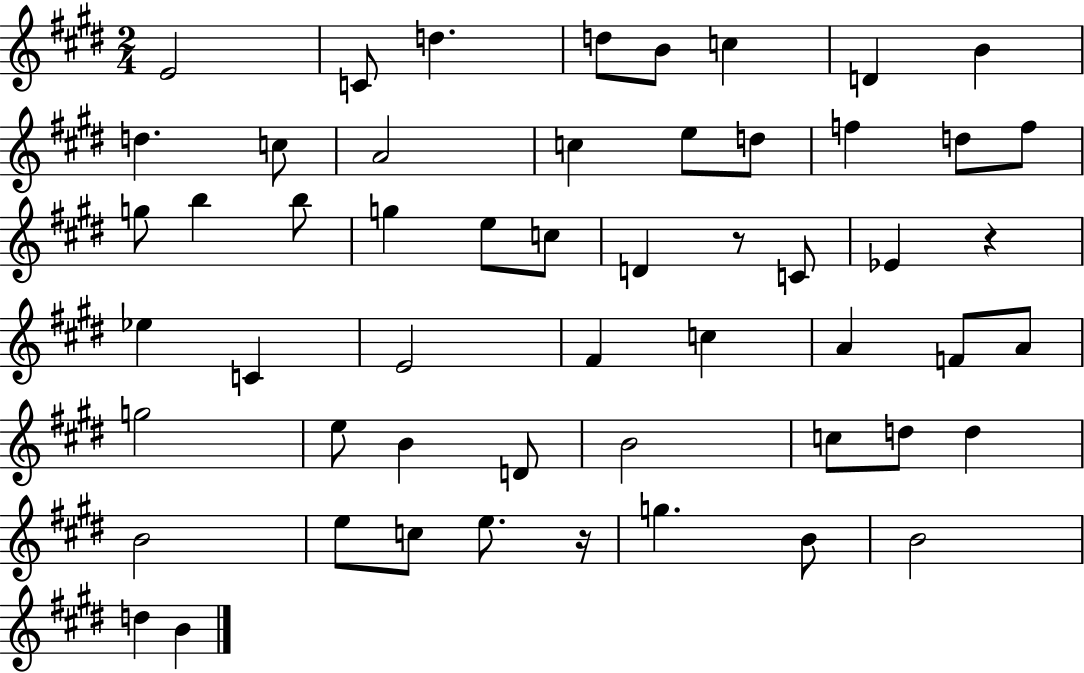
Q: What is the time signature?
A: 2/4